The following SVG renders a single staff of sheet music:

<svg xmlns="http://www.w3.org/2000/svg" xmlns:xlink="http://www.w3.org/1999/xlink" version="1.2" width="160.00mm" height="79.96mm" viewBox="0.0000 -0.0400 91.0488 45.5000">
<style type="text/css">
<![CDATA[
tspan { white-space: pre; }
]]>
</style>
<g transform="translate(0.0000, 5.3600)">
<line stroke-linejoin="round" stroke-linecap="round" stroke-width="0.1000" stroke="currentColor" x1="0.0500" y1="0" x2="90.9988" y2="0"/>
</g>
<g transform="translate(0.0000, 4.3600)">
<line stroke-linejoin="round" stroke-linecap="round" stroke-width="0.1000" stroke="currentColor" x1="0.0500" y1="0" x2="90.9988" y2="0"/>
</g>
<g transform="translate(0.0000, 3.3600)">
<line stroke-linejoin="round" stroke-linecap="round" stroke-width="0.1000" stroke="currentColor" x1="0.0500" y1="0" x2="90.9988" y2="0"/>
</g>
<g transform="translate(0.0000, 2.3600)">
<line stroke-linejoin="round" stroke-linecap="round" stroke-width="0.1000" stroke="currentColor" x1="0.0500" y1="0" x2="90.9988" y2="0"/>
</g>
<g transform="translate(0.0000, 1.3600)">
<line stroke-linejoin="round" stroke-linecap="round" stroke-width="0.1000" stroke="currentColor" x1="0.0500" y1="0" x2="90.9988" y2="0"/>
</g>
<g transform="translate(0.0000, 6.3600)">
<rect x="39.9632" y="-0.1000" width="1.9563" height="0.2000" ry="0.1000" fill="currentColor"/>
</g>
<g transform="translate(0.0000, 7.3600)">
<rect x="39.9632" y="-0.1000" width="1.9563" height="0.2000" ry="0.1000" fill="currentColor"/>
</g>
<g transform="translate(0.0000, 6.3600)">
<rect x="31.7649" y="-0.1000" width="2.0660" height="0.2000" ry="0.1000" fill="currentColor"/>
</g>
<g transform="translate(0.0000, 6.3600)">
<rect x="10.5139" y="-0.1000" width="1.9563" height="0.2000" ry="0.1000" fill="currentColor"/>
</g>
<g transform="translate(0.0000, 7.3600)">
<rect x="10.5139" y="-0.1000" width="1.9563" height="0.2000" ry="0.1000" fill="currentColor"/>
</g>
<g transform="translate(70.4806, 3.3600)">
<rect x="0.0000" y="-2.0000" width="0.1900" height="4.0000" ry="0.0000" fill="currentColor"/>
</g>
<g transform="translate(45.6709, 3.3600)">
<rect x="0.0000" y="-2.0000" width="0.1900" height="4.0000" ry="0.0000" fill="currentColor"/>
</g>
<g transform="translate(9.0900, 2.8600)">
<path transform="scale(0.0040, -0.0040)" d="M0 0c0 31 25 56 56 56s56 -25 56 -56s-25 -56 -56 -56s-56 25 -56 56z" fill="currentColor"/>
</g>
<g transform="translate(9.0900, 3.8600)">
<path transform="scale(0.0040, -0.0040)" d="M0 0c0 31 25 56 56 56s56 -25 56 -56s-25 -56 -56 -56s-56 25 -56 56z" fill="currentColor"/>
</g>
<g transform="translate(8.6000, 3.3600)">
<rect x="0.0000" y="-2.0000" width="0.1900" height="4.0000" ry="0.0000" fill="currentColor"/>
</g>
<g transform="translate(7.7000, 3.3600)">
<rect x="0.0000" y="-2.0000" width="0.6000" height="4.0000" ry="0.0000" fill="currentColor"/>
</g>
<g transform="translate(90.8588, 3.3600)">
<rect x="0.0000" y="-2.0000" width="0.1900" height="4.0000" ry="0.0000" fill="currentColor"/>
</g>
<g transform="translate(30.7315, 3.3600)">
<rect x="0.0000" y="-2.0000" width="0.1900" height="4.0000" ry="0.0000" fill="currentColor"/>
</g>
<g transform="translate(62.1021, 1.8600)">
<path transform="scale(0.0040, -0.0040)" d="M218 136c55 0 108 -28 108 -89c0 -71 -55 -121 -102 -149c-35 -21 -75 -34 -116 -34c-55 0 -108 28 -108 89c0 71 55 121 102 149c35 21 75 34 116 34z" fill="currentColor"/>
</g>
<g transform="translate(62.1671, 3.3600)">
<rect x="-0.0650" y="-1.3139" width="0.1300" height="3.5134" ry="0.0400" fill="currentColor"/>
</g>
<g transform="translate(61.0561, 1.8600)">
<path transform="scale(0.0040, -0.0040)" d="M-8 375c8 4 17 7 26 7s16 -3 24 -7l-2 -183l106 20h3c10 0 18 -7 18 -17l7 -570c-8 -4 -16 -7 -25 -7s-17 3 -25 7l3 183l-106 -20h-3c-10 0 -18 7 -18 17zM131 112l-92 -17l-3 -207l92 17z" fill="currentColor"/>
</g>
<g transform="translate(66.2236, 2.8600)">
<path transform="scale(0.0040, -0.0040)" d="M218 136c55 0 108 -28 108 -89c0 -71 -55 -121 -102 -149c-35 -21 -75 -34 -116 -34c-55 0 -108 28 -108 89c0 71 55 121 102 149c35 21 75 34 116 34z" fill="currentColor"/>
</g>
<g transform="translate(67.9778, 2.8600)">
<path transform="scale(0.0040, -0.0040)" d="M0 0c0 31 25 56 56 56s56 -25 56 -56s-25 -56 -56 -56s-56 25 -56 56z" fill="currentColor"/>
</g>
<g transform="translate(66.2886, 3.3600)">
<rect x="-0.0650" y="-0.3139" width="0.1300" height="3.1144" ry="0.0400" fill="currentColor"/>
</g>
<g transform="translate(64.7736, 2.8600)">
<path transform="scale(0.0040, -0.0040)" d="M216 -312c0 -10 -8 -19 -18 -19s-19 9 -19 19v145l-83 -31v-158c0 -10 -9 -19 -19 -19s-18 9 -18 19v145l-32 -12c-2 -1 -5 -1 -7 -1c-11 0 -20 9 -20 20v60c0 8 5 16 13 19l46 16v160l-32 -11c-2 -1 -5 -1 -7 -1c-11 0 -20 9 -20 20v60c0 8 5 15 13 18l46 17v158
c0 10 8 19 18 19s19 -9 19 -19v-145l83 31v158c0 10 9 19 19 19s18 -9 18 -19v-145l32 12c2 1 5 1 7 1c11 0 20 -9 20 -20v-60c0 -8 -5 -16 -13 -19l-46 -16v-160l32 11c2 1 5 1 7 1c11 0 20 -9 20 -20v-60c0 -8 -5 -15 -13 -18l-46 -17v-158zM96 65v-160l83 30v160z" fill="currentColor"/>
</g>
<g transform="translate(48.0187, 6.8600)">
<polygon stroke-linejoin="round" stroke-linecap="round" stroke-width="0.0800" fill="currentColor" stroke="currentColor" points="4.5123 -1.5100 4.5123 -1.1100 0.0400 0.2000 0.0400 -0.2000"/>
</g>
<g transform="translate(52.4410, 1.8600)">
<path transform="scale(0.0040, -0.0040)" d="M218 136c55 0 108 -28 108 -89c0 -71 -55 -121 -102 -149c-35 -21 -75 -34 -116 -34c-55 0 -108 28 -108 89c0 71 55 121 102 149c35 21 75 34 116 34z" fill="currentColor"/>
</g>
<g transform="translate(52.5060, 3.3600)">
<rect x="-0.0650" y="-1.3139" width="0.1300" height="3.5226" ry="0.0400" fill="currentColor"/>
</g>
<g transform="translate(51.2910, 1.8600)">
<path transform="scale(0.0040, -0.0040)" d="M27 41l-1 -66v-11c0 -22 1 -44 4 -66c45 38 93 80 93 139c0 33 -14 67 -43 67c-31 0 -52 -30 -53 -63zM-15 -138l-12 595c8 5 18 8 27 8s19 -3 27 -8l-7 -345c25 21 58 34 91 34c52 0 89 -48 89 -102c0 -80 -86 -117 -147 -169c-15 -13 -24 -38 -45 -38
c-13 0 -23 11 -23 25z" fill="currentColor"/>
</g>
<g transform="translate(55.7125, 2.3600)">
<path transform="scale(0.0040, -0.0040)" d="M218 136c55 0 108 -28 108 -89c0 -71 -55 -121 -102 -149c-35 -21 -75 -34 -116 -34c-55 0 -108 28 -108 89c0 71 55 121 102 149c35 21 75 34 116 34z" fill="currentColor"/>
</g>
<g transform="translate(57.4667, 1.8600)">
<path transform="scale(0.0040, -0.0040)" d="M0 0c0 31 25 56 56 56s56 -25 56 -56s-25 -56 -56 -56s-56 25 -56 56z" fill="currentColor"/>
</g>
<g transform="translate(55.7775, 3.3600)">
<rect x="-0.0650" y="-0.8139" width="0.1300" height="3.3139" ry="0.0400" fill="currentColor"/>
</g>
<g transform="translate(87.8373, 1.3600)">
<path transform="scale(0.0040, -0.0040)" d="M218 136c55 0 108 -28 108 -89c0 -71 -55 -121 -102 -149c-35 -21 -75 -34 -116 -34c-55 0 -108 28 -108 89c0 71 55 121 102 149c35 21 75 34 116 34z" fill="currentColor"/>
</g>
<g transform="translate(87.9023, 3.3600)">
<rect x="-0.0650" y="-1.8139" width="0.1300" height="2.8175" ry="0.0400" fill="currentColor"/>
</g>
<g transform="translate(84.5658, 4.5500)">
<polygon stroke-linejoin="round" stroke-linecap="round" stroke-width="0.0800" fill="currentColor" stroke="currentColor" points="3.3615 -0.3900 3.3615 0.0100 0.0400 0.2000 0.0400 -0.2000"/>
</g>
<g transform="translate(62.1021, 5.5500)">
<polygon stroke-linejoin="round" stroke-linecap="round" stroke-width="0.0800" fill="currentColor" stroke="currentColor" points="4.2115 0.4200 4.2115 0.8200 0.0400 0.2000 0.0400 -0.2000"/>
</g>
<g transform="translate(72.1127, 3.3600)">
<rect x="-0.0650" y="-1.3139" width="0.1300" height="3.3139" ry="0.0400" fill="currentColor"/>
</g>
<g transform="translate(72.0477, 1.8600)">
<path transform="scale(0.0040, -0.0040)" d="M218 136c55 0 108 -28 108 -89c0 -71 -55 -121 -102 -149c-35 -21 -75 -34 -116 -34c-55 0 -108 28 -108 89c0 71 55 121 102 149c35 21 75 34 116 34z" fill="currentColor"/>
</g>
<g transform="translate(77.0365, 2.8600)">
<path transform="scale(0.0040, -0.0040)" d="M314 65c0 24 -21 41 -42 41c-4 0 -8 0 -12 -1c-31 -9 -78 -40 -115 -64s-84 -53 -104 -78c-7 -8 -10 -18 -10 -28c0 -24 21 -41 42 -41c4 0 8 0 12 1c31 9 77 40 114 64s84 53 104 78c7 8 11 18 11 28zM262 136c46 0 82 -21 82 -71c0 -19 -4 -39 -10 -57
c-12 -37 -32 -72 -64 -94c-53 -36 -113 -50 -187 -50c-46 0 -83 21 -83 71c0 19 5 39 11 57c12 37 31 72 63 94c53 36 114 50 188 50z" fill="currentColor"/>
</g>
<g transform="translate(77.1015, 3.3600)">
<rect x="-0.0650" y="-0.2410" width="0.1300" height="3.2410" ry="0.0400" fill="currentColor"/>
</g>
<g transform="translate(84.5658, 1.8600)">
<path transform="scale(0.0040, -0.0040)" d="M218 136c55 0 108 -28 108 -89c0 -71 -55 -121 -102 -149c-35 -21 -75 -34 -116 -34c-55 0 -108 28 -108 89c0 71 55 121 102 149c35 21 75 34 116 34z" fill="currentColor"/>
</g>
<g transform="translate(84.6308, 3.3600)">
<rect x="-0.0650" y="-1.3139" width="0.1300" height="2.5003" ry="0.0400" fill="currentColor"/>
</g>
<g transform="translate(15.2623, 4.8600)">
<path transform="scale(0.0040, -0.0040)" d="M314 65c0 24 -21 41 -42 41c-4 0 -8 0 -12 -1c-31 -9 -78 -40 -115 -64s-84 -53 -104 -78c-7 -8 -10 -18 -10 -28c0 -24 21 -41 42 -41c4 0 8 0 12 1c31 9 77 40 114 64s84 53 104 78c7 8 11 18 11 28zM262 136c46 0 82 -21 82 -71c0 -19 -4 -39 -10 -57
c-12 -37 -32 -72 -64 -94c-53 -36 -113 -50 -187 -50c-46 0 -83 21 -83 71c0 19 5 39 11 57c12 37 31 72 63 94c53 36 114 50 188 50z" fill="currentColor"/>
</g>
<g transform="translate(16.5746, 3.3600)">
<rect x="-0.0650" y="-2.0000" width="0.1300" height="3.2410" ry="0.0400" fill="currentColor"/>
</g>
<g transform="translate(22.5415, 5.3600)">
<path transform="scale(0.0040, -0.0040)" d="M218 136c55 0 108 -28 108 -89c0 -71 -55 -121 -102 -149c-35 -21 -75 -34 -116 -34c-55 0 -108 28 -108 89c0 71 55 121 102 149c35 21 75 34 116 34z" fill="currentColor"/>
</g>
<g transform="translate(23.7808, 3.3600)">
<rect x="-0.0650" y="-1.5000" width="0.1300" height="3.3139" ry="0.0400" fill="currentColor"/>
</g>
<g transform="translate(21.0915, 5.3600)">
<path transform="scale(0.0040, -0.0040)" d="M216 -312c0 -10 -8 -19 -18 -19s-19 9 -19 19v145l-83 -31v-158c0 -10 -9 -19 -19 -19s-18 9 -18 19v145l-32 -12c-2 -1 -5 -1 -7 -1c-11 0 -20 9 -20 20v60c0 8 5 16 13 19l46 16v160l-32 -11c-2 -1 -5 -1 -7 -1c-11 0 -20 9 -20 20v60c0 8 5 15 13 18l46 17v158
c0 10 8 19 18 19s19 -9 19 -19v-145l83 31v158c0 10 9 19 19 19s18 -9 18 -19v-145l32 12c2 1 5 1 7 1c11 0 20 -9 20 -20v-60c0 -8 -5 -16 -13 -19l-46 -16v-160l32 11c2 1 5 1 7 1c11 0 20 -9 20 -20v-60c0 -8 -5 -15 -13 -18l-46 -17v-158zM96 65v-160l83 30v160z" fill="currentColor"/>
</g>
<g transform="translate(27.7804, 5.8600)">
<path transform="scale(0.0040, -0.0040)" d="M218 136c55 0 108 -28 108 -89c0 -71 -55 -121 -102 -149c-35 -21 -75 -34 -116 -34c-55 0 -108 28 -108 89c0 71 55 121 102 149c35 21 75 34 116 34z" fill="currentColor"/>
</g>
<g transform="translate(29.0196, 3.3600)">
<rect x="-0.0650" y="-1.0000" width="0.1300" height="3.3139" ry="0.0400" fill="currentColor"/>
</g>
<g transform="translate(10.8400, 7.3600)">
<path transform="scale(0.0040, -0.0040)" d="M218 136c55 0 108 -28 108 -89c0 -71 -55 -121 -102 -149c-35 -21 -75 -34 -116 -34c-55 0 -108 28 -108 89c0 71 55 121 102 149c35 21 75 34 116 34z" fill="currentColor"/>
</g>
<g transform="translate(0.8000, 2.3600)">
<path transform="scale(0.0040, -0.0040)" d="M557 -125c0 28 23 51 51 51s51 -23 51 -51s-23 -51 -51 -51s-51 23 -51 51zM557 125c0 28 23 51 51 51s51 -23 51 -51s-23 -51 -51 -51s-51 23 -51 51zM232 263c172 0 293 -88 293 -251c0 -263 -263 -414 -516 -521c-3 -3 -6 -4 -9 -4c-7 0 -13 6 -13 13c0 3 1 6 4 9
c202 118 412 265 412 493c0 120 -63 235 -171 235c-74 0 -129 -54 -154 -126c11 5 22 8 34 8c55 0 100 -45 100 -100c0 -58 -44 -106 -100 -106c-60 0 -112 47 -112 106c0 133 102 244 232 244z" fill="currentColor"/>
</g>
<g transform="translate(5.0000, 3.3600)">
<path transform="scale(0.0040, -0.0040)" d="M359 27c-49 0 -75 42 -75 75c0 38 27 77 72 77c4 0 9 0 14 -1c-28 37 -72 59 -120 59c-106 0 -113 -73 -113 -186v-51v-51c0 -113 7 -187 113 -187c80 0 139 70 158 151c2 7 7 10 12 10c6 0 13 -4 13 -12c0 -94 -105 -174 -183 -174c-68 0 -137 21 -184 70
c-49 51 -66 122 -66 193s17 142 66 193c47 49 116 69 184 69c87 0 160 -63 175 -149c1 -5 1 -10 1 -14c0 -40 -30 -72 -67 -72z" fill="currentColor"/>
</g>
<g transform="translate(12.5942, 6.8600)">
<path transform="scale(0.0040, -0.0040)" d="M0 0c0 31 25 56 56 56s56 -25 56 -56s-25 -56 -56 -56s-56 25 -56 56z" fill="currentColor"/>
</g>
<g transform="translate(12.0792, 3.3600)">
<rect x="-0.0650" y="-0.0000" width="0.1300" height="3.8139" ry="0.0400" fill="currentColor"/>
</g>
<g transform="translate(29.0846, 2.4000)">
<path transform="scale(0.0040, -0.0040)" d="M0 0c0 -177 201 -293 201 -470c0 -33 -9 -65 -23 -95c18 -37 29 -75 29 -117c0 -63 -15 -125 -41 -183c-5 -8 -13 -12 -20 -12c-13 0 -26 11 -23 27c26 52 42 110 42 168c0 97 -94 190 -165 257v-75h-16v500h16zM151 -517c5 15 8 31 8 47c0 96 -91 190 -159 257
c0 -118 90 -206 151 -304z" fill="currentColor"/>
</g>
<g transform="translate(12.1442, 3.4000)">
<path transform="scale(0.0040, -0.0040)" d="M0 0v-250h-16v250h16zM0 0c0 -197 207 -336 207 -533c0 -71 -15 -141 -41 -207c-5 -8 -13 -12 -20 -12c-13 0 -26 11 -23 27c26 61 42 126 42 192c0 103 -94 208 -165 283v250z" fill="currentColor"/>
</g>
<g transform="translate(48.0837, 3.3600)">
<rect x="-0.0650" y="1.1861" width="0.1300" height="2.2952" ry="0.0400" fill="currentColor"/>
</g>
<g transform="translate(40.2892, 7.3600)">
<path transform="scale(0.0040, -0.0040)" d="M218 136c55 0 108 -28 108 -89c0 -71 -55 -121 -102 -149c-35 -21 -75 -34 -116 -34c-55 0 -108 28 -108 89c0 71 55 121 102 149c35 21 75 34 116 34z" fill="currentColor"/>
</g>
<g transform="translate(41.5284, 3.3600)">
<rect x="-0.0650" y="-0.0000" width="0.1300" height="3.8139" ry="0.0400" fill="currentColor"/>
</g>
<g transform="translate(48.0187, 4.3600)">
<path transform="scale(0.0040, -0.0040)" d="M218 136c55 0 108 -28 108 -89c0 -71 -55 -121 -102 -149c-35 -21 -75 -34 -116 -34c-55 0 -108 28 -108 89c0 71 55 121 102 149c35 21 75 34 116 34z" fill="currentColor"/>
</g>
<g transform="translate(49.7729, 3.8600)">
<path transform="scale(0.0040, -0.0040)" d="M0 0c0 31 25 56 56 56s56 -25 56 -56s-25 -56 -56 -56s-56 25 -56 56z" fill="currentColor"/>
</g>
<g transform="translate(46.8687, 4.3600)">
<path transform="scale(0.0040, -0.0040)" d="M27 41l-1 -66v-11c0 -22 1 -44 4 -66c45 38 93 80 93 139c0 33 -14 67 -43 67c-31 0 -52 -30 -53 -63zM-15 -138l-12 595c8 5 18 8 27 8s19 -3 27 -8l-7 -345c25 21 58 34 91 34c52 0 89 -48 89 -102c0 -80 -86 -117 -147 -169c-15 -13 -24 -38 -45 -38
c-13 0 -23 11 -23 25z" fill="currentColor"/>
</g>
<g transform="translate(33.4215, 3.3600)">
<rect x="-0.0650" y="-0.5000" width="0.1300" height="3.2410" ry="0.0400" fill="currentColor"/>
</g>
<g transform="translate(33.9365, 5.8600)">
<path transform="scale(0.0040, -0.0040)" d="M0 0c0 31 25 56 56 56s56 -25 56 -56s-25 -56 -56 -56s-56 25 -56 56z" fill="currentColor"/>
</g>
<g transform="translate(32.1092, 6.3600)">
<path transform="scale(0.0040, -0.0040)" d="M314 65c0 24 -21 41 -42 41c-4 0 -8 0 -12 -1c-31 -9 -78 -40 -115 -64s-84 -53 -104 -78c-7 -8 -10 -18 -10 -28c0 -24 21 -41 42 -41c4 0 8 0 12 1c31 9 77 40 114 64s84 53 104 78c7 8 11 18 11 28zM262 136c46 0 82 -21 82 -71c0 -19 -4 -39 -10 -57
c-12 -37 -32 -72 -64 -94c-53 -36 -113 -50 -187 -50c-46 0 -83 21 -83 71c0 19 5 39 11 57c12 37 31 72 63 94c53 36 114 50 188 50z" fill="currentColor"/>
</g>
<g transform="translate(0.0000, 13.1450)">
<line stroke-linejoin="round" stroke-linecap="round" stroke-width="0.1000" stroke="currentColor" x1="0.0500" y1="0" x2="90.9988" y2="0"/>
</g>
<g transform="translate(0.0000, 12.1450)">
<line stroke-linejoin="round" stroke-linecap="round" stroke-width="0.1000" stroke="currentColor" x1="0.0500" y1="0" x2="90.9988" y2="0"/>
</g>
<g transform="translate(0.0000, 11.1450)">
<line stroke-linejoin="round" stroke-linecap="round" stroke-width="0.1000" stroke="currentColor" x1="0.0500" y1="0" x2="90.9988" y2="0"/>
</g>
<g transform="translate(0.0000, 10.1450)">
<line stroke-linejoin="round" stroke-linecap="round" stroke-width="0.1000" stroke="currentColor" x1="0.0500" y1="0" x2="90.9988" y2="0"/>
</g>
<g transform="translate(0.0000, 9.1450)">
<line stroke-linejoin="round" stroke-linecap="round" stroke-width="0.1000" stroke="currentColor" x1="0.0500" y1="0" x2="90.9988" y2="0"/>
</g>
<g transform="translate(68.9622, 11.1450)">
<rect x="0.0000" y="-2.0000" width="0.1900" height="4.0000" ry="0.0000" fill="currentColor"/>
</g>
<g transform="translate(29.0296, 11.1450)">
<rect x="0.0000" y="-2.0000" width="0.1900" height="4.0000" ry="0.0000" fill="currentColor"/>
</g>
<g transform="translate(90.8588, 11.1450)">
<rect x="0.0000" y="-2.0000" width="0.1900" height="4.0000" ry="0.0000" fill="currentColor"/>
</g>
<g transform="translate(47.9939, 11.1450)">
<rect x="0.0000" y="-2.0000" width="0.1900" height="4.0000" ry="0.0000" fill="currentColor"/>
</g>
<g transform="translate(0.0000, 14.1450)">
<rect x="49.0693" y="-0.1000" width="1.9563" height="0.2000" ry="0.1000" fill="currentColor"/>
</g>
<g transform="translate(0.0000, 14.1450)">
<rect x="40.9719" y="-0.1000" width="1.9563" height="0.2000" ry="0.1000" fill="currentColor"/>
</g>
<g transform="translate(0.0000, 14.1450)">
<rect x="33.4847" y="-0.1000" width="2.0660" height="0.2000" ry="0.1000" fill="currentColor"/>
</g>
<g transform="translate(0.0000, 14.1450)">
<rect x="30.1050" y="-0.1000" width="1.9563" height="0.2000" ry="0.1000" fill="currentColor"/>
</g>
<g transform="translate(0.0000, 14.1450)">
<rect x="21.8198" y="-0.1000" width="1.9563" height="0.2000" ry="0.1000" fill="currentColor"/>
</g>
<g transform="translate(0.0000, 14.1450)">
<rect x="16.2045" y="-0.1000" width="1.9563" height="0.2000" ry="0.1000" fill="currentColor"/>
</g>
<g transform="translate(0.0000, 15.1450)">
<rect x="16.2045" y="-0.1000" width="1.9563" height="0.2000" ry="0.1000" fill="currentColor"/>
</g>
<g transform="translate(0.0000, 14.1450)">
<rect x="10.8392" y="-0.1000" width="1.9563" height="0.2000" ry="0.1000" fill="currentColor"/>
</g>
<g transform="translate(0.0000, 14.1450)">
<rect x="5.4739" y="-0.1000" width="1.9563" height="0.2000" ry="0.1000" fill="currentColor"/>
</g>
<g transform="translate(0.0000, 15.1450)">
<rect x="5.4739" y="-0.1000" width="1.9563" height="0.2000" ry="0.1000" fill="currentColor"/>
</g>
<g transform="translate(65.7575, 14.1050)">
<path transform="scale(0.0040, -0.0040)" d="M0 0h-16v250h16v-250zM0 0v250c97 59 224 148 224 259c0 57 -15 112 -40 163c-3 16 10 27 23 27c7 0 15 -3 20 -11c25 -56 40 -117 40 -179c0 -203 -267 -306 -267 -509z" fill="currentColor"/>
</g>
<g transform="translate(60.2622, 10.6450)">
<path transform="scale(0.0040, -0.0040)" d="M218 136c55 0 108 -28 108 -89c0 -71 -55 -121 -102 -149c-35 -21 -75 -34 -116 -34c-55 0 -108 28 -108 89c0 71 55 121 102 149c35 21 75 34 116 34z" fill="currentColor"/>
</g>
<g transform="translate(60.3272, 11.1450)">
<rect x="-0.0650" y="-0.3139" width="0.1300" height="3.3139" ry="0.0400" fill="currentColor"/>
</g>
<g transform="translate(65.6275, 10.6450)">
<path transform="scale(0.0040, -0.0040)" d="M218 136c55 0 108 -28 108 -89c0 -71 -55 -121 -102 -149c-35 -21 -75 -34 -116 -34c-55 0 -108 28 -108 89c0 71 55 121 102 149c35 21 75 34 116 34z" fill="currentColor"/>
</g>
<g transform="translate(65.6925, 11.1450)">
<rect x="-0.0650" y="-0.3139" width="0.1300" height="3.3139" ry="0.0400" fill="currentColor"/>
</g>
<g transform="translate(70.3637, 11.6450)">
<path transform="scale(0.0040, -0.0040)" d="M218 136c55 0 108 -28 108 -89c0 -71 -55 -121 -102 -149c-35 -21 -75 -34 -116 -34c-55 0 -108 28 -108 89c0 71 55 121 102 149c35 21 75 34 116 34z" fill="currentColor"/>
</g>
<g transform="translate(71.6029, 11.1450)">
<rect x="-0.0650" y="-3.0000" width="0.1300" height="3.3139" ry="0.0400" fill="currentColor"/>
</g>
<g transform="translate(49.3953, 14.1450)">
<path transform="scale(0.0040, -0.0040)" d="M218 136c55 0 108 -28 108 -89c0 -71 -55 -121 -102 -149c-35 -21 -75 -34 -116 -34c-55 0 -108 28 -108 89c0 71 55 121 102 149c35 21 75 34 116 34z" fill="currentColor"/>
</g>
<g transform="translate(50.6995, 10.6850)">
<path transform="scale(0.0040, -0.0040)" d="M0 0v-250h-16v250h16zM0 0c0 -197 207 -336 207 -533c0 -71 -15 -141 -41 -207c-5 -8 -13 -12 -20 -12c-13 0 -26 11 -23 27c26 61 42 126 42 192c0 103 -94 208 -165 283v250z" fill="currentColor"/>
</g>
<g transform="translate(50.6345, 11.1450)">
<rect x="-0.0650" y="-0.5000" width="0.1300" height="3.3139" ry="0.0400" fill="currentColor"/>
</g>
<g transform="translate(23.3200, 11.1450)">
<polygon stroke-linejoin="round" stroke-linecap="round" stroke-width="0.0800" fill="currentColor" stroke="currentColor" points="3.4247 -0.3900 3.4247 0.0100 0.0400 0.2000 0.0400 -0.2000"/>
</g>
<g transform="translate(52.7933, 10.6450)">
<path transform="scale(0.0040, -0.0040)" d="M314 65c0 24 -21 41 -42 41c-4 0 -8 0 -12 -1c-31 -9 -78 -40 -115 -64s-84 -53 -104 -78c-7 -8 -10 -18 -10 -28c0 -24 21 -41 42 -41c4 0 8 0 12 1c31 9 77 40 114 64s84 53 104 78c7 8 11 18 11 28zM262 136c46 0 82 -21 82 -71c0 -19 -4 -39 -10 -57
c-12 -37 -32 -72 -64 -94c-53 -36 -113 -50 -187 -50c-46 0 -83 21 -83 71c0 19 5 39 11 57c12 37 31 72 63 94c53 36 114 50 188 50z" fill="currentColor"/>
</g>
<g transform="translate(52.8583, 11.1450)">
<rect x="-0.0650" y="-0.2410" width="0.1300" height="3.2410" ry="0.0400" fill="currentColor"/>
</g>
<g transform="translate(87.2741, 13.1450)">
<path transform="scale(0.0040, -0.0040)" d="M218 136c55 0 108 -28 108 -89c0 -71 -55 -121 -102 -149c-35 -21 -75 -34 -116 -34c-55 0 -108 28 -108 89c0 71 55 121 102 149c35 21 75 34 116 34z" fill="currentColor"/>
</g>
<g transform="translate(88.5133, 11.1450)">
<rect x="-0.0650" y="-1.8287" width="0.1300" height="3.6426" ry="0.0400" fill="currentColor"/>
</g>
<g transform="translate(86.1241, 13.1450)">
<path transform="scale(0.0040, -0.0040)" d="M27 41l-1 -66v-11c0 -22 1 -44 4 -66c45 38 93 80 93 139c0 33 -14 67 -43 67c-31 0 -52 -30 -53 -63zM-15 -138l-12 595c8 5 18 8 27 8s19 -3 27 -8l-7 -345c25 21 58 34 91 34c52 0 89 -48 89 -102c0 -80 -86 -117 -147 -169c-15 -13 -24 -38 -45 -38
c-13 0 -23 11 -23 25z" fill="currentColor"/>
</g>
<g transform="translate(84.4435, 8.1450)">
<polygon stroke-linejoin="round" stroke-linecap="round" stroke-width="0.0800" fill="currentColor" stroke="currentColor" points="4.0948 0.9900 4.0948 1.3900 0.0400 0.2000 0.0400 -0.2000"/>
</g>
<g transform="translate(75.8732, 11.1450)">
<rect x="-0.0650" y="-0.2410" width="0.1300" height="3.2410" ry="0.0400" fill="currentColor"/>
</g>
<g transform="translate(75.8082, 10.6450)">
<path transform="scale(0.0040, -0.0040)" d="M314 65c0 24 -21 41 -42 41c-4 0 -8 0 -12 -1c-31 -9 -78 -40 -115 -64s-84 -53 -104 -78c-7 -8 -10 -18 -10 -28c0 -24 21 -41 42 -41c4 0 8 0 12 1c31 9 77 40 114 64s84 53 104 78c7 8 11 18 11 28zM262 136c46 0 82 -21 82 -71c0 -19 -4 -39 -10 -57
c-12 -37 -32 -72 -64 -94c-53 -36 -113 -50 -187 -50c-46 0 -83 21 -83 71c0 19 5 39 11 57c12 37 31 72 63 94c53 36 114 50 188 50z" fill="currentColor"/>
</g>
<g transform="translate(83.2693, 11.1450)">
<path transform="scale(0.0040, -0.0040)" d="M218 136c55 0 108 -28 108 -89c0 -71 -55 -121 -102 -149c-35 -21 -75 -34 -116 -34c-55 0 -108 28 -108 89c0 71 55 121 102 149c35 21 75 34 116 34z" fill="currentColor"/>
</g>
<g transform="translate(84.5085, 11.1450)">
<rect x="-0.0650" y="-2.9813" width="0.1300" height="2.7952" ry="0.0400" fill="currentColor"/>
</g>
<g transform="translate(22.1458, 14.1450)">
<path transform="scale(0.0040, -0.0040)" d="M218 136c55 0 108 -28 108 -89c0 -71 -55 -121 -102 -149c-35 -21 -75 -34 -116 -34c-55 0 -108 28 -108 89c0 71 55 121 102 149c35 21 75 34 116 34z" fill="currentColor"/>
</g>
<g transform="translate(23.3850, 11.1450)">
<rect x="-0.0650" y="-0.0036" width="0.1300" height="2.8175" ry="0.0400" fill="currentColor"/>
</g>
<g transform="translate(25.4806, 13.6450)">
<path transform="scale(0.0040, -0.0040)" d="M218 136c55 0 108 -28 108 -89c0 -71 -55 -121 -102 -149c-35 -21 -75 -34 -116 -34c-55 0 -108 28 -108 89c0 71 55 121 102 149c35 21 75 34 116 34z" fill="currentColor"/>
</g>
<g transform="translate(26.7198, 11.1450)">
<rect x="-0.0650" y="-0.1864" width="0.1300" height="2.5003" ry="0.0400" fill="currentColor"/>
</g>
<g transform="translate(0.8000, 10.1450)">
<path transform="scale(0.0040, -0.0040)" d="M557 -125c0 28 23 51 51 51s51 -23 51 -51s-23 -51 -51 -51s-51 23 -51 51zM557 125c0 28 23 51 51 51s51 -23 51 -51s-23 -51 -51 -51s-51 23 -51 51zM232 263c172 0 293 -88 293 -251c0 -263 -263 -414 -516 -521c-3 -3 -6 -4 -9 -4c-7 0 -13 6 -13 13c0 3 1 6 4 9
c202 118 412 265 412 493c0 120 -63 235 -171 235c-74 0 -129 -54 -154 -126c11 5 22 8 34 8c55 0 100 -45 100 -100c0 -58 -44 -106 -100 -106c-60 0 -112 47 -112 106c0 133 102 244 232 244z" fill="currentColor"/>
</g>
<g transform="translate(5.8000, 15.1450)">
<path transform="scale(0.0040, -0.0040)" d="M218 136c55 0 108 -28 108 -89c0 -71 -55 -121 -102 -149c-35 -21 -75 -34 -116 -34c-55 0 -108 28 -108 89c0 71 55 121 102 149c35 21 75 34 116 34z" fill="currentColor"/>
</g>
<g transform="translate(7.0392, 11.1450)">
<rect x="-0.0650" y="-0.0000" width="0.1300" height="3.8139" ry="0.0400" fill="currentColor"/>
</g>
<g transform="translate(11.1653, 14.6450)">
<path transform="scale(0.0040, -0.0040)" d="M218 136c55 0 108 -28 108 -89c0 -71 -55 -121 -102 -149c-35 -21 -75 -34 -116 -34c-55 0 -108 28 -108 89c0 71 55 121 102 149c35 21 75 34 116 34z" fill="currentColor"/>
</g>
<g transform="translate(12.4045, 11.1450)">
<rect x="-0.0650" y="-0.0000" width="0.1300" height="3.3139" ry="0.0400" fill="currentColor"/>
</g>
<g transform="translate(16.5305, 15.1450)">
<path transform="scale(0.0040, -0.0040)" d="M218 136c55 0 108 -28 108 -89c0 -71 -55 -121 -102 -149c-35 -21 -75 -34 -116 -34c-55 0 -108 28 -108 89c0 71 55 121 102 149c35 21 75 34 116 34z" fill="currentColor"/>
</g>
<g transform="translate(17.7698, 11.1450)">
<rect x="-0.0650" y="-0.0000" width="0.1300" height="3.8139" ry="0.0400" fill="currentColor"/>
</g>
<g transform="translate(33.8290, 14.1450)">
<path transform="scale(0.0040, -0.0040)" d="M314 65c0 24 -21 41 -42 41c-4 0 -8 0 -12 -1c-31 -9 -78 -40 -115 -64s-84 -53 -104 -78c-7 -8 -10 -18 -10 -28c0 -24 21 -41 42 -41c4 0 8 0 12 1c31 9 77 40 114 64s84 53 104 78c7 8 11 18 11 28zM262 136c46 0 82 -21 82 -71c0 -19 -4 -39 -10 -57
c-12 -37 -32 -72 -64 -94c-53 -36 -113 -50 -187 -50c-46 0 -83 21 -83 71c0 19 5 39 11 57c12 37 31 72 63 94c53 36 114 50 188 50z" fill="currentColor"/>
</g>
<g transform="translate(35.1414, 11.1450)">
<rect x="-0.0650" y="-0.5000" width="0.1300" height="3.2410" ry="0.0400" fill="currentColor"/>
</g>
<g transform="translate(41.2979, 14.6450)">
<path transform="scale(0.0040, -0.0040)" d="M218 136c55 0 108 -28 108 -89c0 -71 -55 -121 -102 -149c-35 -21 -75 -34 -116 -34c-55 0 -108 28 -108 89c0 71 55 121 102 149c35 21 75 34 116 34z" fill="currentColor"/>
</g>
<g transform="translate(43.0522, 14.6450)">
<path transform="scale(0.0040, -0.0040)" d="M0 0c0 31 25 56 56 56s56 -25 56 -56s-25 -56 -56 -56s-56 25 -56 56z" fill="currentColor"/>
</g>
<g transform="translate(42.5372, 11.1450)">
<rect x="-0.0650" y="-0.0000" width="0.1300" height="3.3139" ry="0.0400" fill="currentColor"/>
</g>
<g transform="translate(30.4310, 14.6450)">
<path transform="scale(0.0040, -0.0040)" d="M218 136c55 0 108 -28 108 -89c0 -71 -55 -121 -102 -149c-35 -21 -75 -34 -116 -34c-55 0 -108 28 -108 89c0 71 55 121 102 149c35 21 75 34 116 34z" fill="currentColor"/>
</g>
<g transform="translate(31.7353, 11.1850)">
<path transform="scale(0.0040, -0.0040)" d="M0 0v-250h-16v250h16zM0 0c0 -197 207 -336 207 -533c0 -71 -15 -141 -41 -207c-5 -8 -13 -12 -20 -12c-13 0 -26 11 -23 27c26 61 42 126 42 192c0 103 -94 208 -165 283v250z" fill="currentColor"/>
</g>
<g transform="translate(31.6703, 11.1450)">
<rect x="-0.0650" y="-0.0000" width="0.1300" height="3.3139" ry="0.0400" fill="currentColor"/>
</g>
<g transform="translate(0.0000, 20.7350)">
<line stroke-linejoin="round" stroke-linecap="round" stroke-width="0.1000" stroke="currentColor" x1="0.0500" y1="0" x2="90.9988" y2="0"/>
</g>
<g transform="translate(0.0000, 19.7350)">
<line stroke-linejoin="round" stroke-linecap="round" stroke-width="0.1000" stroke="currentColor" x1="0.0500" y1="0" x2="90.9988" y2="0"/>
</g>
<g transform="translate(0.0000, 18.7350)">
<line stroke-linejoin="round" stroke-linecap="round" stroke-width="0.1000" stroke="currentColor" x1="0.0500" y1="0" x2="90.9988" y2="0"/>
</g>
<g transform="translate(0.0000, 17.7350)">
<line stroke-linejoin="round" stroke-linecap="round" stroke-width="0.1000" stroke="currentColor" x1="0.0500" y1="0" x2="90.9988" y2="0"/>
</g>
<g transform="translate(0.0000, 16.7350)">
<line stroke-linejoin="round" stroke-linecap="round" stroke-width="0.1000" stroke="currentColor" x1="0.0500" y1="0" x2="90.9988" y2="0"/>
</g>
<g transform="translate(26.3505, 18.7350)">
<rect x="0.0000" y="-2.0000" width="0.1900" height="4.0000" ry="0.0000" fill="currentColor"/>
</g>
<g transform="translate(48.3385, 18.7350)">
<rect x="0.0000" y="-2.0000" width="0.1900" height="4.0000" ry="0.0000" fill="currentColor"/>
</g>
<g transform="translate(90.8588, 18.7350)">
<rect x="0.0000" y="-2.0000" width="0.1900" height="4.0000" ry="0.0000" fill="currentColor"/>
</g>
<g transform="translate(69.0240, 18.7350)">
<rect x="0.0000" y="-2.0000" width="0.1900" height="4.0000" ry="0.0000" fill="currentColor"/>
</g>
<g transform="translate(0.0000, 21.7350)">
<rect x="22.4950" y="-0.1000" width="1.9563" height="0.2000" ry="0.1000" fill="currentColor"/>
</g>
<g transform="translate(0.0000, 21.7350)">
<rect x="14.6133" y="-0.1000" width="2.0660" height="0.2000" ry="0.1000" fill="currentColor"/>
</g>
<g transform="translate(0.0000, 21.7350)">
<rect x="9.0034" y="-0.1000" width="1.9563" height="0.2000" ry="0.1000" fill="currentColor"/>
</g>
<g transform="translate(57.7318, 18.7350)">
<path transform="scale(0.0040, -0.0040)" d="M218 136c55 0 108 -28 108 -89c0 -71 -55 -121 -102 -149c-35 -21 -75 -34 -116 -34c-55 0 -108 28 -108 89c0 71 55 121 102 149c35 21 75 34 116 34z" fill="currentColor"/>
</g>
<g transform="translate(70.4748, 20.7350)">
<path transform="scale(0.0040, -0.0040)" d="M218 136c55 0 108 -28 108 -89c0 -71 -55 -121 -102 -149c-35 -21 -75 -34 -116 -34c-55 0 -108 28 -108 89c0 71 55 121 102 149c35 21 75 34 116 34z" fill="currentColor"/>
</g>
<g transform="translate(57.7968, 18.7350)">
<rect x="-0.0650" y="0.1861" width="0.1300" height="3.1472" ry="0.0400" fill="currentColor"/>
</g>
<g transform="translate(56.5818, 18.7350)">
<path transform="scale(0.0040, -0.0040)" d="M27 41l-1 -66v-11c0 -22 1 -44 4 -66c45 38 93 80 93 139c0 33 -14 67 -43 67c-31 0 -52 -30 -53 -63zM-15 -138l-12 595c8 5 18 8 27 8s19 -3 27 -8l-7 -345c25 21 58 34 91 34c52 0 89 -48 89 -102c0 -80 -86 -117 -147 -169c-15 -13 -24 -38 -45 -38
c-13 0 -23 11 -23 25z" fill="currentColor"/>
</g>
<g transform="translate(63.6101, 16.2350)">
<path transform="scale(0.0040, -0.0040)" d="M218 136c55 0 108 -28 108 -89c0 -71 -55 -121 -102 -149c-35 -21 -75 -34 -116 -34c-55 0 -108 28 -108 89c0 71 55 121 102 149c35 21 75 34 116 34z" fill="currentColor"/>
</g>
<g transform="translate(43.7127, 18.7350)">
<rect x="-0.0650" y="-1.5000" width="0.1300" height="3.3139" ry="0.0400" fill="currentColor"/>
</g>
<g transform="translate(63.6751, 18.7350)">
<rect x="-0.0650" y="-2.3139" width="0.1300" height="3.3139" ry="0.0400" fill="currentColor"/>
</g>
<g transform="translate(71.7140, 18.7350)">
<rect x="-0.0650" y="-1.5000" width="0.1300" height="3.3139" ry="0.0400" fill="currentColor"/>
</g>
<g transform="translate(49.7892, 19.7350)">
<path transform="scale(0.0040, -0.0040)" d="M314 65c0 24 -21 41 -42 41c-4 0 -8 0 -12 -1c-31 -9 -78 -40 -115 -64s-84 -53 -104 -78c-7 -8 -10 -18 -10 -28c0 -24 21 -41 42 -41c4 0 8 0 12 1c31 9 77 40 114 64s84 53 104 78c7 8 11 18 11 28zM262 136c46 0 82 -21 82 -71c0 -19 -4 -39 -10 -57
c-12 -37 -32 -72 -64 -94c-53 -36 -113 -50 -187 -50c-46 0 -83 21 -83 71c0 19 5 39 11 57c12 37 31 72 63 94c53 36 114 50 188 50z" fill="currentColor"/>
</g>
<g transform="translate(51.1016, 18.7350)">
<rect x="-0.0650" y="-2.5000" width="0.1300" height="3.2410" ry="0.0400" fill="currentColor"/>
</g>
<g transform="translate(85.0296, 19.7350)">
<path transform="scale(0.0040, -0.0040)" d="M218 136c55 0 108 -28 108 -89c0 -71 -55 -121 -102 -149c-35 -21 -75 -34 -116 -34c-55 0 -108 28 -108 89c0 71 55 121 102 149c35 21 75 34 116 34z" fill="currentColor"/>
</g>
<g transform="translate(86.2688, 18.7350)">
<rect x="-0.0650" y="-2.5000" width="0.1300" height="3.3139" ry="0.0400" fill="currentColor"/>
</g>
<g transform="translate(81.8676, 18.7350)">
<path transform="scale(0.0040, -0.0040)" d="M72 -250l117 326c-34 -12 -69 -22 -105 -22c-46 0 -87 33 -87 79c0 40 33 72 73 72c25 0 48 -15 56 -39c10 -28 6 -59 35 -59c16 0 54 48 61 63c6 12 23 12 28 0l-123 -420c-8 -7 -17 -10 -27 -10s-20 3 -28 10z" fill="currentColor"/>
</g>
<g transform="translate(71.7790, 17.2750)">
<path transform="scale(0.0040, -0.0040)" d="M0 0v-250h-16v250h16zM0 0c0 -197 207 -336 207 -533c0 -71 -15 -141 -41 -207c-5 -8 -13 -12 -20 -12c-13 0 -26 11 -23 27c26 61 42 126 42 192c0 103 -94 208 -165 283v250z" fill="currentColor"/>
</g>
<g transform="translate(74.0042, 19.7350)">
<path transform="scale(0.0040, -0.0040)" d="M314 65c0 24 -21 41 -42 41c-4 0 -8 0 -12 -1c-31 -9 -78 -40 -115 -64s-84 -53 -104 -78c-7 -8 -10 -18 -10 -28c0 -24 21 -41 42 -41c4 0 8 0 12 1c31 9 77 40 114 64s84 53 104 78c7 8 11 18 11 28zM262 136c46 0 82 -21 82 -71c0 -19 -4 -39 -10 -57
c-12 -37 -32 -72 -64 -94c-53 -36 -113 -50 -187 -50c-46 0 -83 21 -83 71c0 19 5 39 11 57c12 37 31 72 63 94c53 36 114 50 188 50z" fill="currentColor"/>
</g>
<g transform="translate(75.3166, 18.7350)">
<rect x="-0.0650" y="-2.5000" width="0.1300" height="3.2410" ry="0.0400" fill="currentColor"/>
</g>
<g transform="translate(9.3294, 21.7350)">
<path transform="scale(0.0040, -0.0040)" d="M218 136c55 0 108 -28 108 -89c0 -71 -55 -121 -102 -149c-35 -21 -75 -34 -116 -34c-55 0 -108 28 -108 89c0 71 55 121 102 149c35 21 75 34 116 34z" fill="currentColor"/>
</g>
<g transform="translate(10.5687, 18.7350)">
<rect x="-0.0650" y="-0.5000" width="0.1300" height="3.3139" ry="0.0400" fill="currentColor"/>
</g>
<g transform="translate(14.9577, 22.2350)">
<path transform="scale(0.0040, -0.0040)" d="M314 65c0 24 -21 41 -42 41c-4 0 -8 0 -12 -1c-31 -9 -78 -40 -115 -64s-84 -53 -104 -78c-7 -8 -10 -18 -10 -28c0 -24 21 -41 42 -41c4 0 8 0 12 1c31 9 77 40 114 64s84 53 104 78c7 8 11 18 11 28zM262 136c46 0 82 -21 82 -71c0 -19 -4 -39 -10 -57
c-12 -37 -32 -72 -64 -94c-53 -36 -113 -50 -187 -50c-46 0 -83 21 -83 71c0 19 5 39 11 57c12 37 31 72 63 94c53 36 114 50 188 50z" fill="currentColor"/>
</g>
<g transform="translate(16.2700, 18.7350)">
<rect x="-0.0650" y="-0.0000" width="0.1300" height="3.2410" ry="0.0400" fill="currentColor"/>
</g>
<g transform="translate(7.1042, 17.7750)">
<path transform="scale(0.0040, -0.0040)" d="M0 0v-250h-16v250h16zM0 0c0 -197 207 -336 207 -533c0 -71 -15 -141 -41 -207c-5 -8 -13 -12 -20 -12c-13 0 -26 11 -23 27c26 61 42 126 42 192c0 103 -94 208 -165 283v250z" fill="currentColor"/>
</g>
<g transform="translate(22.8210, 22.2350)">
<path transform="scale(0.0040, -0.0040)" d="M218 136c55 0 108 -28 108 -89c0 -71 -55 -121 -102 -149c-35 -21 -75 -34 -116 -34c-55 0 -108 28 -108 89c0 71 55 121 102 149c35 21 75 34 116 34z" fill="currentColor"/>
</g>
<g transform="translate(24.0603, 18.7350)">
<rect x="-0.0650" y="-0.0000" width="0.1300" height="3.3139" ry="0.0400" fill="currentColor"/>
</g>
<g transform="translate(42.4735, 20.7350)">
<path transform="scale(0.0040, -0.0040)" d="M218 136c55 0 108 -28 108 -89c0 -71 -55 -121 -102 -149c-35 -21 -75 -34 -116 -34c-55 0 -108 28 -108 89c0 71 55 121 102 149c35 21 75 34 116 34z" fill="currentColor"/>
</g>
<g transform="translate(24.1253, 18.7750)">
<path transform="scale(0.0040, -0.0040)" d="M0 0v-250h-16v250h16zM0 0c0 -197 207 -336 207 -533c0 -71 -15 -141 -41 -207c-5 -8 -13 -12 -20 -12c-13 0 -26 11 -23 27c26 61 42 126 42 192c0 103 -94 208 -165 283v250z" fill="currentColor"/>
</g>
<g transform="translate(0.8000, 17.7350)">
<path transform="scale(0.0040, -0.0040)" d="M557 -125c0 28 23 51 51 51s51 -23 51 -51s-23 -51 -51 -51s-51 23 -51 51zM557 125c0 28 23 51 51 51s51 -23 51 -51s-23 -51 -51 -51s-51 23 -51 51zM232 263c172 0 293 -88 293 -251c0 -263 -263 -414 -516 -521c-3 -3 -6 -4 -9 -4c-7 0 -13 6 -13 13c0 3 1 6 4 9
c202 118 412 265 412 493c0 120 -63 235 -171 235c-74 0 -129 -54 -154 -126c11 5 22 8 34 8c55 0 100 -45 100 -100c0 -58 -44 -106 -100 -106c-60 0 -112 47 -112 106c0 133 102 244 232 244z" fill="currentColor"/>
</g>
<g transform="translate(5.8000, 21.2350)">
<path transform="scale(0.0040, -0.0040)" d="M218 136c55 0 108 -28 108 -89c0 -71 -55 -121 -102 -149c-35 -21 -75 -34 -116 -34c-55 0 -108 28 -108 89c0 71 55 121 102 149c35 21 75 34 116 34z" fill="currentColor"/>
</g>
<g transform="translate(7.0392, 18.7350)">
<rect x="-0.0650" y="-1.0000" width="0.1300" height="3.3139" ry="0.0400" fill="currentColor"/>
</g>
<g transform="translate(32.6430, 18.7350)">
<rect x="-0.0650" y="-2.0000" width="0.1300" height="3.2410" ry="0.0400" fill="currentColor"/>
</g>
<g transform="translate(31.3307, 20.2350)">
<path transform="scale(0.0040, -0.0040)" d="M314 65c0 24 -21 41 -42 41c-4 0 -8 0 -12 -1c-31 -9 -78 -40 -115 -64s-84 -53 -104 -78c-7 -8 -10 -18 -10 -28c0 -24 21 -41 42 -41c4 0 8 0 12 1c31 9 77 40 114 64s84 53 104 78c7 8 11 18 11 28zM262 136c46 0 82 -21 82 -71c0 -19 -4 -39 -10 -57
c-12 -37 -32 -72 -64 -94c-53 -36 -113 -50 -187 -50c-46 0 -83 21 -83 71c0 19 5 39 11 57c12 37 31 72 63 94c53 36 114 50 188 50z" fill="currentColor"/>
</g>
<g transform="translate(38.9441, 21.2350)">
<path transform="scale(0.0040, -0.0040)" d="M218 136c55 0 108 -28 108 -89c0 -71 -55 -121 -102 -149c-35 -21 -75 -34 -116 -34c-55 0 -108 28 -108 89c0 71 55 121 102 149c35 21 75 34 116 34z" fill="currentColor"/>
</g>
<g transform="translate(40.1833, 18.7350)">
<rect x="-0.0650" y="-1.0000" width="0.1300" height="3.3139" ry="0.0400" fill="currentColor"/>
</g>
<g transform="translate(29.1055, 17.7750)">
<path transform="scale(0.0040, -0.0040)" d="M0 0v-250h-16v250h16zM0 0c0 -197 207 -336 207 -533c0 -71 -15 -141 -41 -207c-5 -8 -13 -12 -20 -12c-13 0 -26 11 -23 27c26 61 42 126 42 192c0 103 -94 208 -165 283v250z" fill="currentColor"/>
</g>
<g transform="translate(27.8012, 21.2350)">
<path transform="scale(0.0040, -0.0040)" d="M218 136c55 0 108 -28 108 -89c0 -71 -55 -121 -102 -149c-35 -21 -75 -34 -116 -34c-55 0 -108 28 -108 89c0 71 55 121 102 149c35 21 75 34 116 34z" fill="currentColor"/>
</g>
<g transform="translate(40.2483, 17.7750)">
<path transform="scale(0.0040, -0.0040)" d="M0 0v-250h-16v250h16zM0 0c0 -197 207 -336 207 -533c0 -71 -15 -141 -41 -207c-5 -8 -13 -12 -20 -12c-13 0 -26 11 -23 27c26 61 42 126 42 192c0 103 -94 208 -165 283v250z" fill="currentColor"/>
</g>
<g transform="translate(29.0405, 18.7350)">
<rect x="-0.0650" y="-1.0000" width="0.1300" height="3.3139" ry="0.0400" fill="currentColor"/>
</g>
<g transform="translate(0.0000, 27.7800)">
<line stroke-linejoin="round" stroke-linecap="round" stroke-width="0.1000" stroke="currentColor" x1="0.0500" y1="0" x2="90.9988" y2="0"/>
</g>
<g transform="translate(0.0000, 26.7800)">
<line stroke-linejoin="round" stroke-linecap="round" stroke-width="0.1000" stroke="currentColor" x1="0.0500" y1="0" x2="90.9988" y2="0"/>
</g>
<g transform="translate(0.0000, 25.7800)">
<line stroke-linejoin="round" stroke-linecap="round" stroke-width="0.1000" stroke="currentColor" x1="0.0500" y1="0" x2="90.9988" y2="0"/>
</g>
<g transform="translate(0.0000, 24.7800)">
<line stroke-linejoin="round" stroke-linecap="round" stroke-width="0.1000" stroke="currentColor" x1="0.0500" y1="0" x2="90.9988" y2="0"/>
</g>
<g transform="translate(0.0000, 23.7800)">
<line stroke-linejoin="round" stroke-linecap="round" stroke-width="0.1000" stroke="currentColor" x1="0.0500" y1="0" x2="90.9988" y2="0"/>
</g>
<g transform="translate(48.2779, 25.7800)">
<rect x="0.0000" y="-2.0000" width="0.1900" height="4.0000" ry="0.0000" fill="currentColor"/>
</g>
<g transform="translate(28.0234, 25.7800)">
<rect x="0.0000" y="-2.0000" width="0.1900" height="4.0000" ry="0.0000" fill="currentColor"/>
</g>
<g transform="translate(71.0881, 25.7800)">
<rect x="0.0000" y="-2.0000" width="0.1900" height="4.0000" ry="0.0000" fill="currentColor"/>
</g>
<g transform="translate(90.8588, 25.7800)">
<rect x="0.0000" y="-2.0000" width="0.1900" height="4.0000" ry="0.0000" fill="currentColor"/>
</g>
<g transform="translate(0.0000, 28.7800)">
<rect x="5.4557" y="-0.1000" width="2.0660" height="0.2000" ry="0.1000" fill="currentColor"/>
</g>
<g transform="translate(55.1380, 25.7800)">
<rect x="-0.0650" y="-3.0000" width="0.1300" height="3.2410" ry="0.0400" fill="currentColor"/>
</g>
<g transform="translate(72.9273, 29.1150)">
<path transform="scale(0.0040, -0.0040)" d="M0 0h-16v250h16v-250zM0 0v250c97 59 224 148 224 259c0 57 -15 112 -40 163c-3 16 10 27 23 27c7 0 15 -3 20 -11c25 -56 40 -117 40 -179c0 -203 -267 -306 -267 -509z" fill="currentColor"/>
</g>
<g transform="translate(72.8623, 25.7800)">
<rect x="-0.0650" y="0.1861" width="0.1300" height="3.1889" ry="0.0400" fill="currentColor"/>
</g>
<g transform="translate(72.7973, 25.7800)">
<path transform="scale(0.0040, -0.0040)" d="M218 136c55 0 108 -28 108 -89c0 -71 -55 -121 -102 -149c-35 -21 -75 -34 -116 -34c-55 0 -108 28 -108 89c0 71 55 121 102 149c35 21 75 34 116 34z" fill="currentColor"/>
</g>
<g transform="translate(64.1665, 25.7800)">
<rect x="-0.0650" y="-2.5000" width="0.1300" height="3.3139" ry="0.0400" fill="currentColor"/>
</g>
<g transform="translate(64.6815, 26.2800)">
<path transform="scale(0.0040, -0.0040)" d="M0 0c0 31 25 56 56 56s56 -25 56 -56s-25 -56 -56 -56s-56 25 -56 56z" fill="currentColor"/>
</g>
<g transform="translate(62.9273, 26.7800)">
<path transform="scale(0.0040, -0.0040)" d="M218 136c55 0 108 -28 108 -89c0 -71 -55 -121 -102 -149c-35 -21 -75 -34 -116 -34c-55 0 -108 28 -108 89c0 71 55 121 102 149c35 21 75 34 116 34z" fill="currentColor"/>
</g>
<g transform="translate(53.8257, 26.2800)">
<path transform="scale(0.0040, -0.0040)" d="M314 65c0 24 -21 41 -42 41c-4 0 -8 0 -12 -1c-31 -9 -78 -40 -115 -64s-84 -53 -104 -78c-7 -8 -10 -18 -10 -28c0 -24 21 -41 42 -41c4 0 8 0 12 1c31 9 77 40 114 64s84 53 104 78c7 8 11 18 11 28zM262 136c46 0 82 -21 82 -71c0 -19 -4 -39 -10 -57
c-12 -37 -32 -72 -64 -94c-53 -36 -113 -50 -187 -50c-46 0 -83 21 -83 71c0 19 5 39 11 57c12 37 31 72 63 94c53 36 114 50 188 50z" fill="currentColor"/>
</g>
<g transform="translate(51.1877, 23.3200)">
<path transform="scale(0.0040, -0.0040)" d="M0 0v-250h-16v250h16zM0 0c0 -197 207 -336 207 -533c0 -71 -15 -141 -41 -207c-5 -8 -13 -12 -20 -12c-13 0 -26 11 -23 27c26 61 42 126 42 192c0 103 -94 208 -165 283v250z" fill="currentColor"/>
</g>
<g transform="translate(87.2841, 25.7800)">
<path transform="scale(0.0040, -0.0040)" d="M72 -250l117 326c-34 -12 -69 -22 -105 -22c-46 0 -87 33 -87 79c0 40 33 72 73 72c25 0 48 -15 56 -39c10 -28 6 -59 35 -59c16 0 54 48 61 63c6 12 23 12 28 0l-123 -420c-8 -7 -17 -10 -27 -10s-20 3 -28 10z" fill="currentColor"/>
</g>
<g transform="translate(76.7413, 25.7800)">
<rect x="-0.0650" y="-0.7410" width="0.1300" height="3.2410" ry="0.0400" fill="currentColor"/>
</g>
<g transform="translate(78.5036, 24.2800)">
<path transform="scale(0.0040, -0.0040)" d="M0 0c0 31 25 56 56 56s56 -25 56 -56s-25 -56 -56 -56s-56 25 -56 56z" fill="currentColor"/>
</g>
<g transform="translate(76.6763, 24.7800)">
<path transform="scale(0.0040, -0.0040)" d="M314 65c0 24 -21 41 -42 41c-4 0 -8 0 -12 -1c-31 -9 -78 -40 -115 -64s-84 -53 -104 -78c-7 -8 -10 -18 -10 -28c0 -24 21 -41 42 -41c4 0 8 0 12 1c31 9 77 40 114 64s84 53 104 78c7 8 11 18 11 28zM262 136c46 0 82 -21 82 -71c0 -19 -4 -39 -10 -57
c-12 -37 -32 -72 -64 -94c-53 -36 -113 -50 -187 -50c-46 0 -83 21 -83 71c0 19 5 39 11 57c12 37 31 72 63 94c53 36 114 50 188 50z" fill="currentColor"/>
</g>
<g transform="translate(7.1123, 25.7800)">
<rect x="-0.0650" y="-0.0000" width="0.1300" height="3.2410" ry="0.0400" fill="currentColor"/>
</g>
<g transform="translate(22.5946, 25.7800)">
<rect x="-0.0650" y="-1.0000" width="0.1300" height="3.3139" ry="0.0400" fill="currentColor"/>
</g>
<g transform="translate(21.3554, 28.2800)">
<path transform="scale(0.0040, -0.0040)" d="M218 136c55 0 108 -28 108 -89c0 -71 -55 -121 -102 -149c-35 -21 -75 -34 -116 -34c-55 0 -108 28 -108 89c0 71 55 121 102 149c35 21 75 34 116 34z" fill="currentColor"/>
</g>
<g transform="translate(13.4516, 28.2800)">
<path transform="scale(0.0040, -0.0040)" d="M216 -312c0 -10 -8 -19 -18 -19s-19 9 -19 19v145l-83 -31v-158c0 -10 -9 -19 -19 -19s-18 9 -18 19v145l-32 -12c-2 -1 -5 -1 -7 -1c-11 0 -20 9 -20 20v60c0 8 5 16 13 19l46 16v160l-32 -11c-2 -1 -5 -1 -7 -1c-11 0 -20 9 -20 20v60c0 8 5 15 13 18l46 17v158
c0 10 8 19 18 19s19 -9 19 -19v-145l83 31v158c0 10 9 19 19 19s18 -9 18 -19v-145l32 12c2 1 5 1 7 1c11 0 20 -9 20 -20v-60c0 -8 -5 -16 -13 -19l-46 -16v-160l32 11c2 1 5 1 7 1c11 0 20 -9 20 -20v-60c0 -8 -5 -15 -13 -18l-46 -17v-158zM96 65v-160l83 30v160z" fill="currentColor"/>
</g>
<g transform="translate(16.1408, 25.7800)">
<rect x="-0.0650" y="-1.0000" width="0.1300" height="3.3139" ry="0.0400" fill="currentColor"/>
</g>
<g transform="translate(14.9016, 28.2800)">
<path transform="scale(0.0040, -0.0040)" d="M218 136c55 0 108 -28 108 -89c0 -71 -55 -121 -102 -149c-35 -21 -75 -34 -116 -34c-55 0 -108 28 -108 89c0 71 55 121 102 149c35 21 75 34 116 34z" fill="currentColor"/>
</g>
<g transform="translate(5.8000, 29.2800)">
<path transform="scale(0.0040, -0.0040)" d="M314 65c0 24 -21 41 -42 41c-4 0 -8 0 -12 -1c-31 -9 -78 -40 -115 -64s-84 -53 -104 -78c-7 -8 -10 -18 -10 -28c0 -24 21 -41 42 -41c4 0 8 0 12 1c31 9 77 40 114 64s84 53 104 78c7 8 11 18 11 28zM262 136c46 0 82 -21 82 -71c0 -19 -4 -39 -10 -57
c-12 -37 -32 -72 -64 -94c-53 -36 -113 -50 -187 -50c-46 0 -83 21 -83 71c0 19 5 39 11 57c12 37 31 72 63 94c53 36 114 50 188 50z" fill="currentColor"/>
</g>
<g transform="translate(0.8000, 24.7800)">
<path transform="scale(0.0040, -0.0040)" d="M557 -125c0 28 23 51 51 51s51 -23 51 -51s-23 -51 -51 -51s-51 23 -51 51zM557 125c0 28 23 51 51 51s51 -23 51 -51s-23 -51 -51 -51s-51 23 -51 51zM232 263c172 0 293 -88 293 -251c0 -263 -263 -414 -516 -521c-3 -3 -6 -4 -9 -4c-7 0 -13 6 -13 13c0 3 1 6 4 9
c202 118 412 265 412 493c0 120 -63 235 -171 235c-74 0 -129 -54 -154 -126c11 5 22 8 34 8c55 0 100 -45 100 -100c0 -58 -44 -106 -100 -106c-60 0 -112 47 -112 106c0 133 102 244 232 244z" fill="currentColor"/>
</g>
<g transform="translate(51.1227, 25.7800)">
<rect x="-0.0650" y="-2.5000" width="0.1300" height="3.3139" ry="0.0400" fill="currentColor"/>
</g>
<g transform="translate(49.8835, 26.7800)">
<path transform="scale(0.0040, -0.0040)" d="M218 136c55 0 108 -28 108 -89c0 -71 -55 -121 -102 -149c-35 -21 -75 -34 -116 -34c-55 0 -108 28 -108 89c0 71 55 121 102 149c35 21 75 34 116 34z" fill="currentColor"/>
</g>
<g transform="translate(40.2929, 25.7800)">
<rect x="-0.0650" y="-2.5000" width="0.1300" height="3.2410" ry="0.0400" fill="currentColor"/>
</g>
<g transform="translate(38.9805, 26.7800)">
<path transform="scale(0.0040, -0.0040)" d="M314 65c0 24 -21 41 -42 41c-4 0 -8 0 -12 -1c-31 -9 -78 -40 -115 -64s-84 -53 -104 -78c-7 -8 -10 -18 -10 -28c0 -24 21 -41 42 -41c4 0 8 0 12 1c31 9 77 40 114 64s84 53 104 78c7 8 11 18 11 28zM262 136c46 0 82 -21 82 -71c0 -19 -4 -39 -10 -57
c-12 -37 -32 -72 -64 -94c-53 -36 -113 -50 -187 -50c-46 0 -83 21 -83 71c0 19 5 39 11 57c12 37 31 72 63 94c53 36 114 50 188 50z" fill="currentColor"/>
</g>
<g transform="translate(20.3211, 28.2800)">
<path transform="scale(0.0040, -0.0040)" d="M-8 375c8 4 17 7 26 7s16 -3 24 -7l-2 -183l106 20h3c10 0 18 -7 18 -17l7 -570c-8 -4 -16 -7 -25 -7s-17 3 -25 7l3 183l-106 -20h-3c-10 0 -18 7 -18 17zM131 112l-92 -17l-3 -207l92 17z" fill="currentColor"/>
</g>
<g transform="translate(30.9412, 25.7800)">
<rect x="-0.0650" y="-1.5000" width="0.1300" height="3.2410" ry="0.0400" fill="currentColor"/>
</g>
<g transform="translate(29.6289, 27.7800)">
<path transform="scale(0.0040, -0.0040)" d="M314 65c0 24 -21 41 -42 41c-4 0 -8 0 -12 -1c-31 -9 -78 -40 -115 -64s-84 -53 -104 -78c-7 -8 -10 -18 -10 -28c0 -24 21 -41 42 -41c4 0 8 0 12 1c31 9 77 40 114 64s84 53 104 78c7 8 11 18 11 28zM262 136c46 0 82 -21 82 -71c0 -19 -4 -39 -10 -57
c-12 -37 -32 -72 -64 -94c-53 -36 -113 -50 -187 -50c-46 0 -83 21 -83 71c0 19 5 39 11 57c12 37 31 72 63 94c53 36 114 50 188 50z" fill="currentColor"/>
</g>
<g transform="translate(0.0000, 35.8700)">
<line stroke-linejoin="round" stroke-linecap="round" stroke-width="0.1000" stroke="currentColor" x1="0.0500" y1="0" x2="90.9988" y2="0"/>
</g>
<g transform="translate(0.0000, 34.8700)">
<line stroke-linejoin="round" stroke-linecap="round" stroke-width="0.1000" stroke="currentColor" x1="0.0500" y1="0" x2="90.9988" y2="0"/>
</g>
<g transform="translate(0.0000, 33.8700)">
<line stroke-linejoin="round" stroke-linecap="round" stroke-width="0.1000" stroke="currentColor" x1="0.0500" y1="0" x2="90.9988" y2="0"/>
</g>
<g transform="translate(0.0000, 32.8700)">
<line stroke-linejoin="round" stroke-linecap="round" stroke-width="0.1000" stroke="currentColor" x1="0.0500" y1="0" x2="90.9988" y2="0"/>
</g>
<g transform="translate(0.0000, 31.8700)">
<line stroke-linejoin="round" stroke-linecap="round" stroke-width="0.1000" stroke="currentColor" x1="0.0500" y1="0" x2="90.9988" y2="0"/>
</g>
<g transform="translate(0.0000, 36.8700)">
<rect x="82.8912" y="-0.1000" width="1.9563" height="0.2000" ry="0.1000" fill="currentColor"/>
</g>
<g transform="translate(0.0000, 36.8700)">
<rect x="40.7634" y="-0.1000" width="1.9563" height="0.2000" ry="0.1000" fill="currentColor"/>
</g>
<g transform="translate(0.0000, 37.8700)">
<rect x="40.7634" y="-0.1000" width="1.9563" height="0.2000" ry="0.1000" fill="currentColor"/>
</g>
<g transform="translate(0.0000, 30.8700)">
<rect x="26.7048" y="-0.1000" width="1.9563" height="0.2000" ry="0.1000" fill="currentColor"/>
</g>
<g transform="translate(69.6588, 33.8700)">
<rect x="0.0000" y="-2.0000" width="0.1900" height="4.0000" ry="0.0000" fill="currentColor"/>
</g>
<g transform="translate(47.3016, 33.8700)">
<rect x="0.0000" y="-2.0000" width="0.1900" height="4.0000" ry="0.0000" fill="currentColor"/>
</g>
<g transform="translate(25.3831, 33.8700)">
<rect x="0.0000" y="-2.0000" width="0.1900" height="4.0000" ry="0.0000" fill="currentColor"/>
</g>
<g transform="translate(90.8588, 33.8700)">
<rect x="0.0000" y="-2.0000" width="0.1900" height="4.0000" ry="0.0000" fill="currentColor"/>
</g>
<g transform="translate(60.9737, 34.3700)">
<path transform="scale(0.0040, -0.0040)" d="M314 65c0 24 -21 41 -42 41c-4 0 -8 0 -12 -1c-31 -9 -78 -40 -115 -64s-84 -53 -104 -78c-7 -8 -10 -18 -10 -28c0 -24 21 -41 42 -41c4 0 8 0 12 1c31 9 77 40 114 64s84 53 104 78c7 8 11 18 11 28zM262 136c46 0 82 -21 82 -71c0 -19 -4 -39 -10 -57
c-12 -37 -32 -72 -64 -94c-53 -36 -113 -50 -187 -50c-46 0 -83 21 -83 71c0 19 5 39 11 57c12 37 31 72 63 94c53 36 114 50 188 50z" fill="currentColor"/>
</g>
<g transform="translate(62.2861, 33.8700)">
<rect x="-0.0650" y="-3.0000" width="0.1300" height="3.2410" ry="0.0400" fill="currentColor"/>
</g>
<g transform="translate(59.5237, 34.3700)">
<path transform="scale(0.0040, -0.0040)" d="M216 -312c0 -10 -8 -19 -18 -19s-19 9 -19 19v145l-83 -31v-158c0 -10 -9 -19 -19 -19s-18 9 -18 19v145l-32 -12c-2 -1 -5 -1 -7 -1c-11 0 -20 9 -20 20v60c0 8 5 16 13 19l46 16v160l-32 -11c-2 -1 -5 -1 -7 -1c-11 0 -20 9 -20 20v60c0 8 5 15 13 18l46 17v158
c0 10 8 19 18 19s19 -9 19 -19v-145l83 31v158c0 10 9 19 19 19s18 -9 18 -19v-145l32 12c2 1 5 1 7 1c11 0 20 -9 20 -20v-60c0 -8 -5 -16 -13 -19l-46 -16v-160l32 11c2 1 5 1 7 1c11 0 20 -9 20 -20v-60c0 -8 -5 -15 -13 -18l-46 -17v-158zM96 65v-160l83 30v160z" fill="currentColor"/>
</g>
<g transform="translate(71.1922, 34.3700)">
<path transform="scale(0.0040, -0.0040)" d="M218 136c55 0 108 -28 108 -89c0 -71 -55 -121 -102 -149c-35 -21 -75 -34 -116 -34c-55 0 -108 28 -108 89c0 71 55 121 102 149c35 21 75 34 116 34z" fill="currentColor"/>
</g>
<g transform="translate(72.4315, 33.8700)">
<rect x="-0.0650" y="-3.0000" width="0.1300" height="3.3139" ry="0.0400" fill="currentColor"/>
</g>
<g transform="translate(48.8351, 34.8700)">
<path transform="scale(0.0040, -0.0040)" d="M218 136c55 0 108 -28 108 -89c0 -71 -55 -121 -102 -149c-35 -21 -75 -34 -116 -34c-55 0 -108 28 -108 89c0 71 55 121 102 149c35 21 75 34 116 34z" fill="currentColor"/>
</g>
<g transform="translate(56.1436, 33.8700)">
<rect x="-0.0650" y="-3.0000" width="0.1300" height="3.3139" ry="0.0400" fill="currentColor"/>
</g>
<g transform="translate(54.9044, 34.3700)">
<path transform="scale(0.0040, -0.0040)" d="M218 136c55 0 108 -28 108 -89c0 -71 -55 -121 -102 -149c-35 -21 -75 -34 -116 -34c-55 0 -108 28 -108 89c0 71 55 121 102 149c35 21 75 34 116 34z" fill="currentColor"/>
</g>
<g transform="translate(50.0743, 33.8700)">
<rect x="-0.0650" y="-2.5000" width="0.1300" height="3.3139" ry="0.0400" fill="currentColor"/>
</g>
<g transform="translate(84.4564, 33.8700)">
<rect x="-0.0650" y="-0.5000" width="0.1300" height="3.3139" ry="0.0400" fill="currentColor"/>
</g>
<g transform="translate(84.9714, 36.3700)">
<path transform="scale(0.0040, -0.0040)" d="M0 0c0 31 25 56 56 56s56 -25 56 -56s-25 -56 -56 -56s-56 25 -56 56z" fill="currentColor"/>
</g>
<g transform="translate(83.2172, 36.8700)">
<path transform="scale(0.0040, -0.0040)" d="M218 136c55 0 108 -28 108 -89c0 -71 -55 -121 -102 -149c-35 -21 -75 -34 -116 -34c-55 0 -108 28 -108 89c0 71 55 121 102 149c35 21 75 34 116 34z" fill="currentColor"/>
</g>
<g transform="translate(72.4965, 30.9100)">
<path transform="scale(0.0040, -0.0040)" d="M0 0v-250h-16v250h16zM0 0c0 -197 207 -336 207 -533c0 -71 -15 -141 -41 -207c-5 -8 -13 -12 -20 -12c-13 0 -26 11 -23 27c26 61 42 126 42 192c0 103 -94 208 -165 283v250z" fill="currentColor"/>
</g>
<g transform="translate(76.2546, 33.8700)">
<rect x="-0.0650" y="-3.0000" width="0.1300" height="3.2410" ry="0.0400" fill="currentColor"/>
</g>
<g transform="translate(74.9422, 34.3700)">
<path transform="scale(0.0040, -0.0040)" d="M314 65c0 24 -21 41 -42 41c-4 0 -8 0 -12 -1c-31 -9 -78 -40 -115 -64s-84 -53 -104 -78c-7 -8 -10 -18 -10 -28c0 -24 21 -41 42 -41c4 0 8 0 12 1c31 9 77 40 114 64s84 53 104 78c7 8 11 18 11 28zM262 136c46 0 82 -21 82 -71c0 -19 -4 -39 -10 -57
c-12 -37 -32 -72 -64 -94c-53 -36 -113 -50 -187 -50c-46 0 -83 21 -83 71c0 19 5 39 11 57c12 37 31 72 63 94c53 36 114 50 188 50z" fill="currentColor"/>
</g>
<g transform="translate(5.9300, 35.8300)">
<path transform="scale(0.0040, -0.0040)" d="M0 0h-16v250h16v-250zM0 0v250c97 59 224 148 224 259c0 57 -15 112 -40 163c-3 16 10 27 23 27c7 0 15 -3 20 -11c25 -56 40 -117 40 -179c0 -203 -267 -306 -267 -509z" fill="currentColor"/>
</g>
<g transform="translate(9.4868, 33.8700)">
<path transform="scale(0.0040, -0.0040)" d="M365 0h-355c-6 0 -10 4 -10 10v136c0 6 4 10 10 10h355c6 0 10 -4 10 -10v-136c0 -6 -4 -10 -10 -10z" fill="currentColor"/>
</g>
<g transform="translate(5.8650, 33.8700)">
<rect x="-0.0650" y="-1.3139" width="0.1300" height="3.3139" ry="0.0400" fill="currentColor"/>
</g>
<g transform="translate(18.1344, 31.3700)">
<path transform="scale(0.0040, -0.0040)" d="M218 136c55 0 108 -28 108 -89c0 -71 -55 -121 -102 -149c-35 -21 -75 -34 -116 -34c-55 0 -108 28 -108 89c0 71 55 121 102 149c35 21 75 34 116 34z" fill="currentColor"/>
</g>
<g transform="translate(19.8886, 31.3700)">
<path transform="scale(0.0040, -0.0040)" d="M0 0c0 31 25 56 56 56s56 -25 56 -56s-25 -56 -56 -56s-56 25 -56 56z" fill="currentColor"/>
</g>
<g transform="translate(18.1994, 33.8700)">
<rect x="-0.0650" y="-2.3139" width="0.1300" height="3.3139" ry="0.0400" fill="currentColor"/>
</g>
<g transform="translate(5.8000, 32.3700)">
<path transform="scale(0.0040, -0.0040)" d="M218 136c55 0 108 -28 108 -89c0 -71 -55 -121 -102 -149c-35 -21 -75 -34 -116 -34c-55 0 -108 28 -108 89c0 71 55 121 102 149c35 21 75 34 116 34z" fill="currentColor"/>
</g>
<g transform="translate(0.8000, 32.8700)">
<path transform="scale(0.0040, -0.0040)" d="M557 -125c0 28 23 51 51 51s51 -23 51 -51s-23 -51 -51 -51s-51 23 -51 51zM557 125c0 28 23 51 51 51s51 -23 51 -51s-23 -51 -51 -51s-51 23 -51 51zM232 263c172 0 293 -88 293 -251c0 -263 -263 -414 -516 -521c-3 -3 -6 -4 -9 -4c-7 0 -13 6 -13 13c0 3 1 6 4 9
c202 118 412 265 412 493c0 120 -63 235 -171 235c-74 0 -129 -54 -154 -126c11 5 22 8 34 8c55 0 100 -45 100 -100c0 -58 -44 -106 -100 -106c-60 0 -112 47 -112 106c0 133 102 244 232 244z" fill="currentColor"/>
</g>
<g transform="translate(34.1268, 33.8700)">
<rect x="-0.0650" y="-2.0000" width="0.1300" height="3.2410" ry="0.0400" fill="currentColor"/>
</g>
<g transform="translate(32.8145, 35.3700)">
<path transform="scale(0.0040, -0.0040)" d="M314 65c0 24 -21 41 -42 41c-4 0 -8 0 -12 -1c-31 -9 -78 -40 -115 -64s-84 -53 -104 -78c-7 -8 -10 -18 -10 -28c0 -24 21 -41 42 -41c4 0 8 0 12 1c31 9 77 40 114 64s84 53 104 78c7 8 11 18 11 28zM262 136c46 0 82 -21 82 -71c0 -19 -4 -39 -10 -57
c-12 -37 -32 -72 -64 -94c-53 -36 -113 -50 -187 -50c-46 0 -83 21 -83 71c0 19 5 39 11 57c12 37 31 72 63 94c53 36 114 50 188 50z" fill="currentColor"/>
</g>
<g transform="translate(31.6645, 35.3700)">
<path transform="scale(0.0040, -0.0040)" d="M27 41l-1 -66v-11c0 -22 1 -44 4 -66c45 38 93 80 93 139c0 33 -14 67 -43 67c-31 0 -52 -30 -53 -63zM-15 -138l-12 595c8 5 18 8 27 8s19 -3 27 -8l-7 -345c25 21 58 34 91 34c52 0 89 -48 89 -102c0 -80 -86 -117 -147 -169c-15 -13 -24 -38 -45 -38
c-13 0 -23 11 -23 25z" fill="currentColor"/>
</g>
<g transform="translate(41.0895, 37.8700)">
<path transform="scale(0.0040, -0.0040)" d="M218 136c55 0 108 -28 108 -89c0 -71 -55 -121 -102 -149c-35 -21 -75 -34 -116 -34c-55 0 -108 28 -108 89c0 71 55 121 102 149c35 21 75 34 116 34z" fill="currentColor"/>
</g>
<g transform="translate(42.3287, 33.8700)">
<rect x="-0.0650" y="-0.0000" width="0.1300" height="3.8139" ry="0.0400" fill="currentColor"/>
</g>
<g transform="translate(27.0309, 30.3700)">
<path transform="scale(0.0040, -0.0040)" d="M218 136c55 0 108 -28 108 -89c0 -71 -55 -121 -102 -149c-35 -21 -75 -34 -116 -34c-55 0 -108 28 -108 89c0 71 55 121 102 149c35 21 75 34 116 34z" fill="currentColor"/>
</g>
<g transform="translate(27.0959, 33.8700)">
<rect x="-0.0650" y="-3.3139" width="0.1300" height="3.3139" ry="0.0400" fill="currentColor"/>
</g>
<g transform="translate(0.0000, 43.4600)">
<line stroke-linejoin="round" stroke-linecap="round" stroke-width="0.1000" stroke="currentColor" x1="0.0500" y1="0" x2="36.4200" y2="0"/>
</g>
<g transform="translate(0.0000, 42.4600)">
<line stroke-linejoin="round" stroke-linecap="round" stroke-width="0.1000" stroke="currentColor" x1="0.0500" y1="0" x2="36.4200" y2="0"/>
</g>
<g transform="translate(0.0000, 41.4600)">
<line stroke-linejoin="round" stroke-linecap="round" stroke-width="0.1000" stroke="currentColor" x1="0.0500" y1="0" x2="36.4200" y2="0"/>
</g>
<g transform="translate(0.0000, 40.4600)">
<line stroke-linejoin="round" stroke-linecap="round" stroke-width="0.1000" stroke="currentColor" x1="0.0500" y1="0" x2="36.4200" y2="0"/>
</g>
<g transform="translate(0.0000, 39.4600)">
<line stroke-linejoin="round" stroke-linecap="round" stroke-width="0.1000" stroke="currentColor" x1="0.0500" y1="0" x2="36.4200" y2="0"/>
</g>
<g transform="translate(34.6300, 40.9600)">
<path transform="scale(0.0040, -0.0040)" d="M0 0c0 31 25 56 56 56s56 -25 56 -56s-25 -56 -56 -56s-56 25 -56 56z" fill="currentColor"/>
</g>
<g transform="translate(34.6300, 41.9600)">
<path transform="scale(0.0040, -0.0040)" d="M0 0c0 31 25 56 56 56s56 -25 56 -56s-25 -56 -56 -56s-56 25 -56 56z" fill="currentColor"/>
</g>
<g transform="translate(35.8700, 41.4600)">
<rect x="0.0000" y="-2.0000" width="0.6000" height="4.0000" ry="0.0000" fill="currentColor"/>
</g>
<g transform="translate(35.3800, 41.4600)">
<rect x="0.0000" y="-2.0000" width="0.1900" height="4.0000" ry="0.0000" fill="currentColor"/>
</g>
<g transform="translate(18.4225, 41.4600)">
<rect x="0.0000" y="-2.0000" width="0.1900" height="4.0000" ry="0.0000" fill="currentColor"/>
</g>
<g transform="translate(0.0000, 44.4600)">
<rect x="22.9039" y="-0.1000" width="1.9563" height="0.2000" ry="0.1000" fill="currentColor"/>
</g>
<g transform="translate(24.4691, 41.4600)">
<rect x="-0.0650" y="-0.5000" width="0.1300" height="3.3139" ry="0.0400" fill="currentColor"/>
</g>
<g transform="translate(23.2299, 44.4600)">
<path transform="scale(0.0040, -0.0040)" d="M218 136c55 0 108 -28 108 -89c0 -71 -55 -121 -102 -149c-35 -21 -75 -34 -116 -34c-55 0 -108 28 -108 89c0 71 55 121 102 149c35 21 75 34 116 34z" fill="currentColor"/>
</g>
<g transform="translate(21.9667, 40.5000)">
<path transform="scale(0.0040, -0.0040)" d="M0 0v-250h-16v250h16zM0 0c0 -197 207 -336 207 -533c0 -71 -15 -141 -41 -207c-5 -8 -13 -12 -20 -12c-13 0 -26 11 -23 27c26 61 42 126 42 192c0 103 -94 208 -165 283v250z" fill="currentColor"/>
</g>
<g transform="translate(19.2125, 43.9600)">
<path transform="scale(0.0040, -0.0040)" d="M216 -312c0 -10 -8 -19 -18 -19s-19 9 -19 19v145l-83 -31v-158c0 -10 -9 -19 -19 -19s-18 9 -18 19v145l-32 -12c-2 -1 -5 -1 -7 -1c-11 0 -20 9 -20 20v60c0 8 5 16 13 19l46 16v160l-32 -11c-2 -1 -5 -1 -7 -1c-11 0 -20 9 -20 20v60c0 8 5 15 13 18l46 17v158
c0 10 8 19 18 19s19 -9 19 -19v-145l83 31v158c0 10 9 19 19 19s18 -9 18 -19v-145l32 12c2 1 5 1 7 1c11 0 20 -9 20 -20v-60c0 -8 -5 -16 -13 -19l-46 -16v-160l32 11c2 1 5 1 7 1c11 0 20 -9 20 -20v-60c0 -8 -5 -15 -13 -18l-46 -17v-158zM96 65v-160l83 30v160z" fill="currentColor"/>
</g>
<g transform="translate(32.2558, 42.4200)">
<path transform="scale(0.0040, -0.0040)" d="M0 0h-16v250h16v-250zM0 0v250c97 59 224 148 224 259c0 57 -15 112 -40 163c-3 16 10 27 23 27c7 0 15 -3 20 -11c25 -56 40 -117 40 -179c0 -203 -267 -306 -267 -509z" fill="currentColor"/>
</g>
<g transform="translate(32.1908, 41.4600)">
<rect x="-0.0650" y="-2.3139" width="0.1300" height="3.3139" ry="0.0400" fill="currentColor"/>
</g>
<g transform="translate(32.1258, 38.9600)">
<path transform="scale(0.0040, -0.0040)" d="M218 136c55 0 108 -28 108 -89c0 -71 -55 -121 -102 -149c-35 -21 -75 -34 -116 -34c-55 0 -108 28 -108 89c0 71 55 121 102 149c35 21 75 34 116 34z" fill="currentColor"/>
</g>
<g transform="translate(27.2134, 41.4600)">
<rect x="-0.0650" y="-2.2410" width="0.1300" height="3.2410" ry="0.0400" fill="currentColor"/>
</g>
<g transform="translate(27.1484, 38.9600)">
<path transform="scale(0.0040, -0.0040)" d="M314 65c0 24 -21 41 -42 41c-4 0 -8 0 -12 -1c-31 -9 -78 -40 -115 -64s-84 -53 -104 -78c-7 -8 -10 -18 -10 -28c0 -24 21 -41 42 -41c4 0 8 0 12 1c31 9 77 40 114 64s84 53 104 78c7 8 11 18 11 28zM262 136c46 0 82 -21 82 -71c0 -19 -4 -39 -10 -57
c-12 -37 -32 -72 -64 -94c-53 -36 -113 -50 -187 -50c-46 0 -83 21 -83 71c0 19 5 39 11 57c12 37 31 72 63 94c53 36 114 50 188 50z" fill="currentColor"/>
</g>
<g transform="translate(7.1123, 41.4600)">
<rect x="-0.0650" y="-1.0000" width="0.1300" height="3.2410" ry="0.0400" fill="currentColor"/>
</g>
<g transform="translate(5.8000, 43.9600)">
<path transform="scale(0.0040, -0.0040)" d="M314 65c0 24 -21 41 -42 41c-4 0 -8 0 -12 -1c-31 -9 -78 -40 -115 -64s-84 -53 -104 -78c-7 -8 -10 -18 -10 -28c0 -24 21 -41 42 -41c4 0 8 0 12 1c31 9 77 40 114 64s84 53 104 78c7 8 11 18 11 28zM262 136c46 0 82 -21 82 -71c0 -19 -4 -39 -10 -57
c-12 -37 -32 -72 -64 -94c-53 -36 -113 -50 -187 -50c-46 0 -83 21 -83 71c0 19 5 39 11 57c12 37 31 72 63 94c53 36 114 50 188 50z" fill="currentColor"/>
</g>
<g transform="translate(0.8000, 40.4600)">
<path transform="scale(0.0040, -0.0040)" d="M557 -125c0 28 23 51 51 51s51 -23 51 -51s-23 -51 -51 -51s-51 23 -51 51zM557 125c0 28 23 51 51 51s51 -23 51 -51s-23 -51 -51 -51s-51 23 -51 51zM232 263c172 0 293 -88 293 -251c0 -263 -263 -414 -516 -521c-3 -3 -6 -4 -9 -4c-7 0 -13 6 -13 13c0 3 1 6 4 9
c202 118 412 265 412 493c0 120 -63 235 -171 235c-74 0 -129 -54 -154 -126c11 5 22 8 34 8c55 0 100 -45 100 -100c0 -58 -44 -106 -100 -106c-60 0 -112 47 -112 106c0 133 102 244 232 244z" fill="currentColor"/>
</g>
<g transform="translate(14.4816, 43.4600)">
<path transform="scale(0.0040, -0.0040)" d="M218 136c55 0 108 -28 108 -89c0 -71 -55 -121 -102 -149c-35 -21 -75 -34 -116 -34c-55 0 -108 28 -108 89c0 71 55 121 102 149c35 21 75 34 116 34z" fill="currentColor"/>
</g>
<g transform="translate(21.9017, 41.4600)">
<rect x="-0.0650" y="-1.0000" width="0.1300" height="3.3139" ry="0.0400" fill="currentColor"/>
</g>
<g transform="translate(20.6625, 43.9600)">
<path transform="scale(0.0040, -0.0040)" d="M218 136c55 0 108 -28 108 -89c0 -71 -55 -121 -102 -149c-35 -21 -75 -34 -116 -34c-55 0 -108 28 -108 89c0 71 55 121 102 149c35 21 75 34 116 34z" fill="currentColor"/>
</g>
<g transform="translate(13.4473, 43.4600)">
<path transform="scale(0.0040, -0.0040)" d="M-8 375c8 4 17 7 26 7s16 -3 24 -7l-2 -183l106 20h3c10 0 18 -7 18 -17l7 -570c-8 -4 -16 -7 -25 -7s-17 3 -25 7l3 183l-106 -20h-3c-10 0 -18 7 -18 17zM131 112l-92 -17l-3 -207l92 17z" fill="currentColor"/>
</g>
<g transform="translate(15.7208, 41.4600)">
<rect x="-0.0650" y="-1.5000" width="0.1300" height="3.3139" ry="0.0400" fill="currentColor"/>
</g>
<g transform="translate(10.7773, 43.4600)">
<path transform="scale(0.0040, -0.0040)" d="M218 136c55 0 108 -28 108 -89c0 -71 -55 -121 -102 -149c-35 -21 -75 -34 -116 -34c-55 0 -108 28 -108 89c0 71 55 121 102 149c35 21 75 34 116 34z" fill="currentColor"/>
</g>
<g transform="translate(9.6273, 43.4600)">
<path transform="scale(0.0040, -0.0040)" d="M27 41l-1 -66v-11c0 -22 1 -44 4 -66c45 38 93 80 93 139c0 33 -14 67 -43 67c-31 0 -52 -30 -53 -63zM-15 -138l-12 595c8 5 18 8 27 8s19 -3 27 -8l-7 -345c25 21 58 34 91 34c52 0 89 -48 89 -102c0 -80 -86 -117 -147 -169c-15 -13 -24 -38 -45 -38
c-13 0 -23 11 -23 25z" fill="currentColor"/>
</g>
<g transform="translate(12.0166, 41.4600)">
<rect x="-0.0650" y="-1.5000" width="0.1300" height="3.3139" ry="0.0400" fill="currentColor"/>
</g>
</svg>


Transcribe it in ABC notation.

X:1
T:
M:C
L:1/8
K:C clef=bass
|: C,,3/2 A,,4 ^G,,2 F,,/2 | E,,6 C,,2 | _B,,3/2 _G, F,3 =G, ^E,3/2 | G,2 E,4 G, A, |
C,,2 D,,2 C,,2 E,, F,, | D,, E,,4 D,,3 | E,, E,4 E,2 E, | C,2 E,4 D, _G,, |
F,, E,,2 D,,4 D,, | F,, A,,4 F,, G,,2 | B,,4 _D,2 B,2 | G,, B,,4 z B,,2 |
D,,4 ^F,,2 =F,,2 | G,,4 B,,4 | B,, C,4 B,,3 | D, F,6 z |
G, z4 B,3 | D2 _A,,4 C,,2 | B,,2 C,2 ^C,4 | C, C,4 E,,3 |
F,,4 _G,,2 =G,,2 | ^F,, E,,2 B,4 B, :|